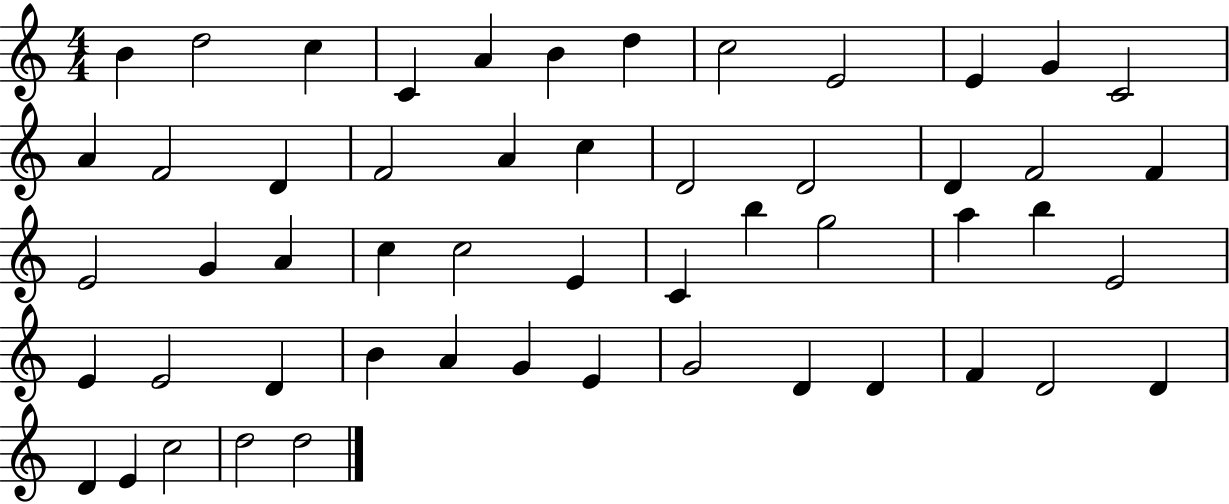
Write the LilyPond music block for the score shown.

{
  \clef treble
  \numericTimeSignature
  \time 4/4
  \key c \major
  b'4 d''2 c''4 | c'4 a'4 b'4 d''4 | c''2 e'2 | e'4 g'4 c'2 | \break a'4 f'2 d'4 | f'2 a'4 c''4 | d'2 d'2 | d'4 f'2 f'4 | \break e'2 g'4 a'4 | c''4 c''2 e'4 | c'4 b''4 g''2 | a''4 b''4 e'2 | \break e'4 e'2 d'4 | b'4 a'4 g'4 e'4 | g'2 d'4 d'4 | f'4 d'2 d'4 | \break d'4 e'4 c''2 | d''2 d''2 | \bar "|."
}